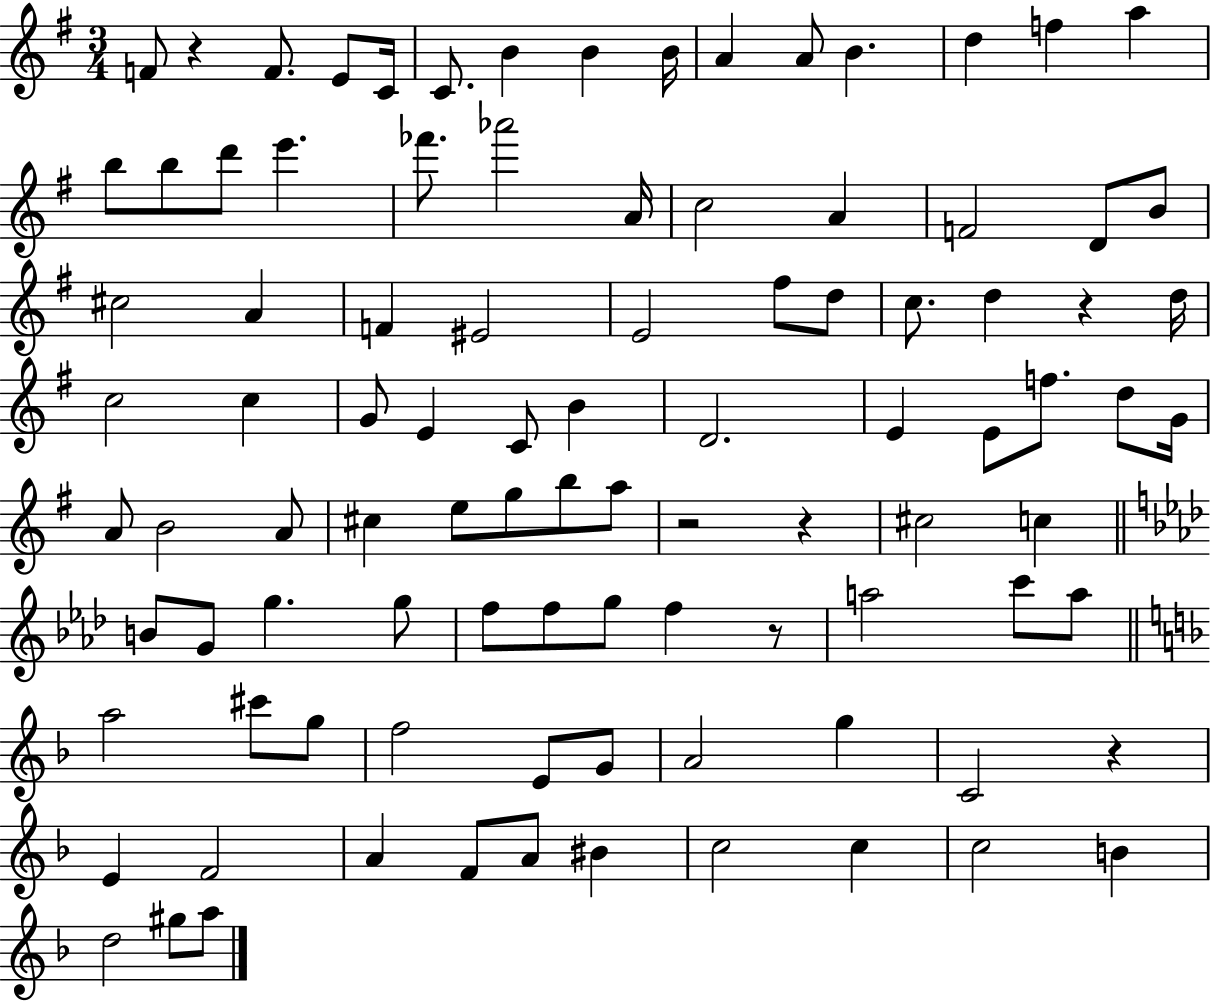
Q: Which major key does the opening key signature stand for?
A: G major